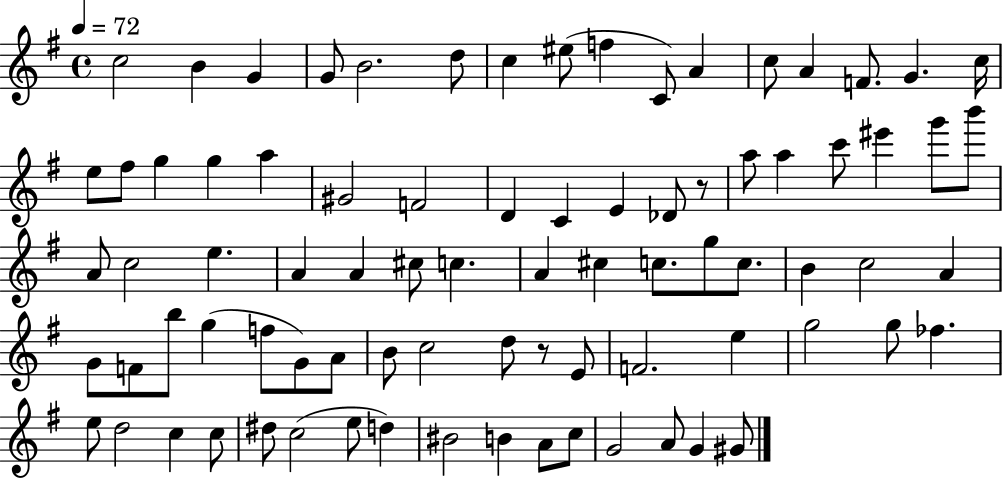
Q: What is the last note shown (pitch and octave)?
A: G#4